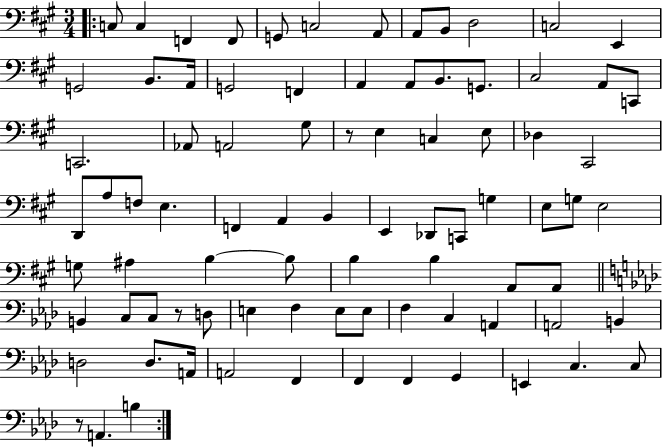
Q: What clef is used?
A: bass